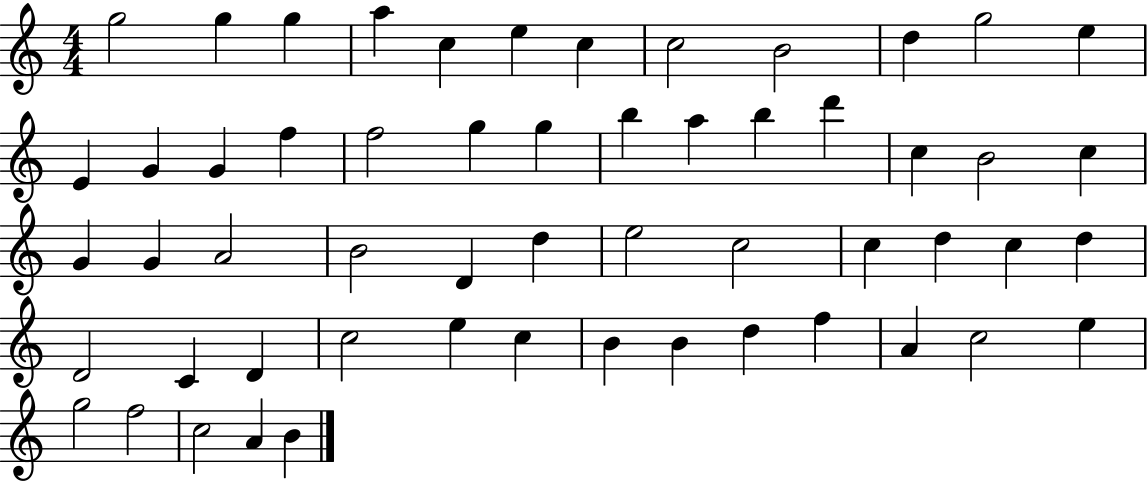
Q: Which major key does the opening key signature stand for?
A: C major